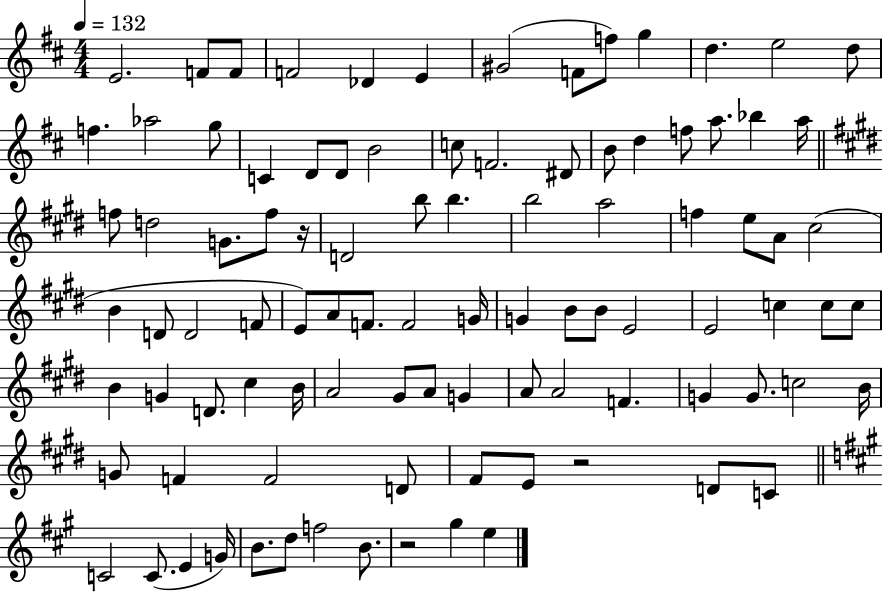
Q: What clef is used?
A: treble